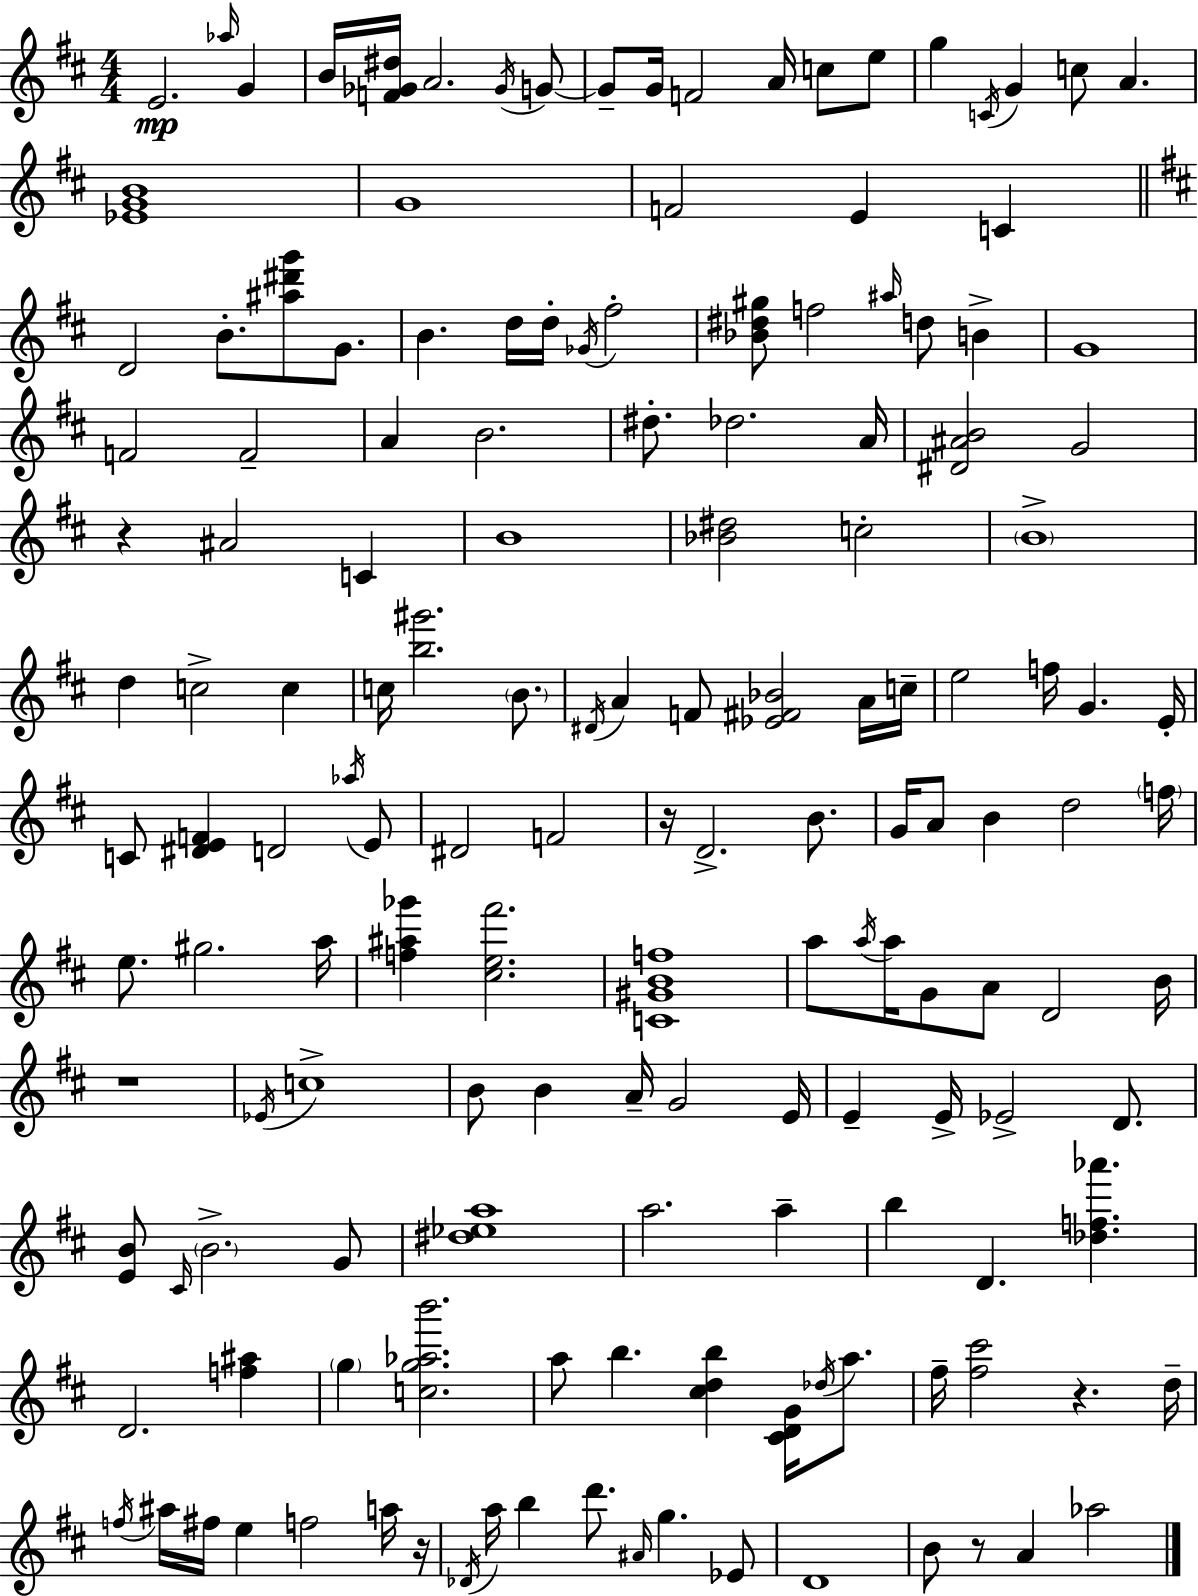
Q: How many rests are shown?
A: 6